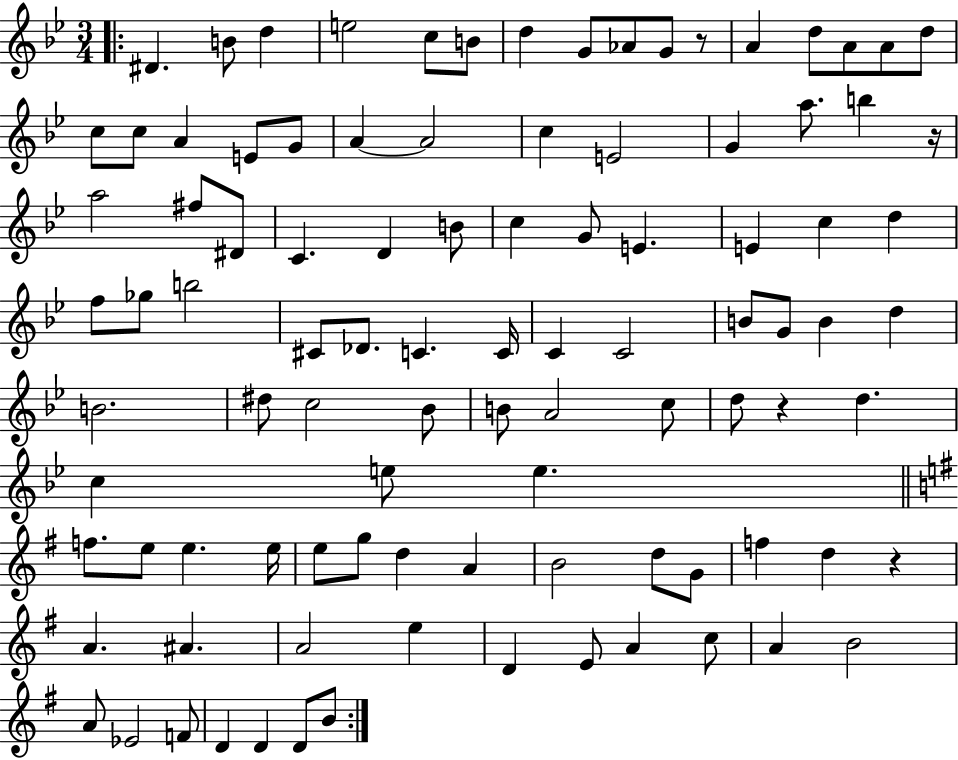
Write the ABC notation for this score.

X:1
T:
M:3/4
L:1/8
K:Bb
|: ^D3 =B =d2 | =e4 c =B | d2 G _A G z | A2 d A A d |
c c A2 =E G | A2- A4 | c2 =E4 | G2 a3/2 =b2 z/2 |
a4 ^f ^D | C3 D2 =B | c2 G =E3 | =E2 c2 d2 |
f _g =b4 | ^C _D3/2 =C3 =C/2 | C2 C4 | =B G =B2 d2 |
=B6 | ^d c4 B | =B A4 c | d z2 d3 |
c2 =e =e3 ||
K:G
=f3/2 e e3 e/2 | e g d2 A2 | B4 d G | =f2 d2 z2 |
A3 ^A3 | A4 e2 | D2 E A2 c | A2 B4 |
A _E4 =F | D2 D2 D B :|